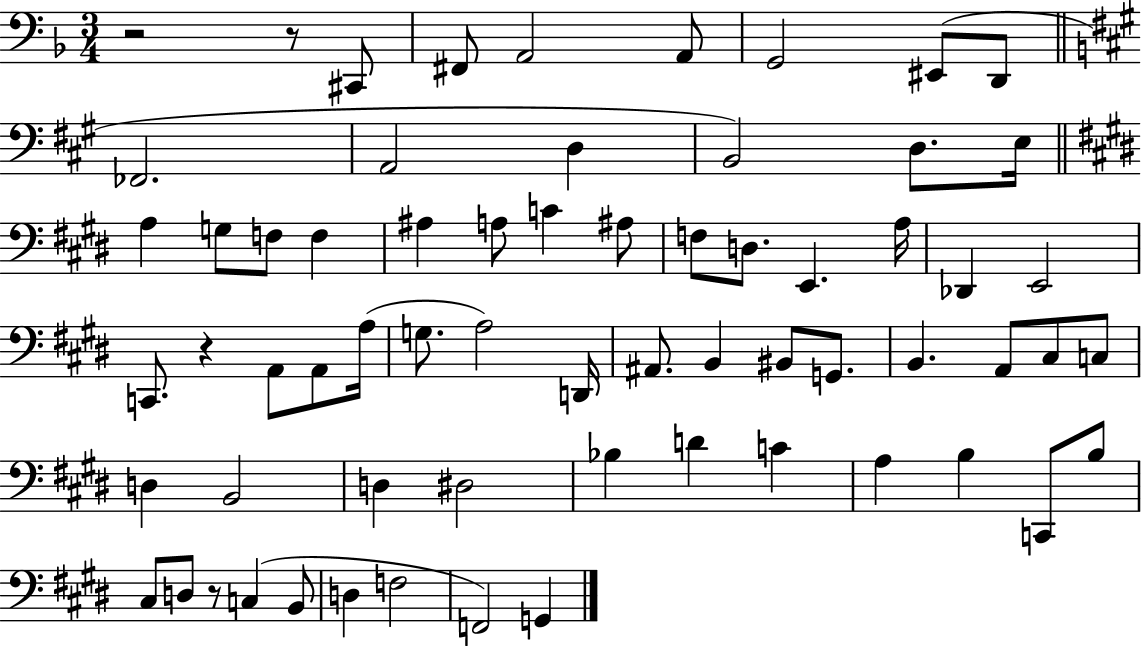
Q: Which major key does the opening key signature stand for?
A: F major